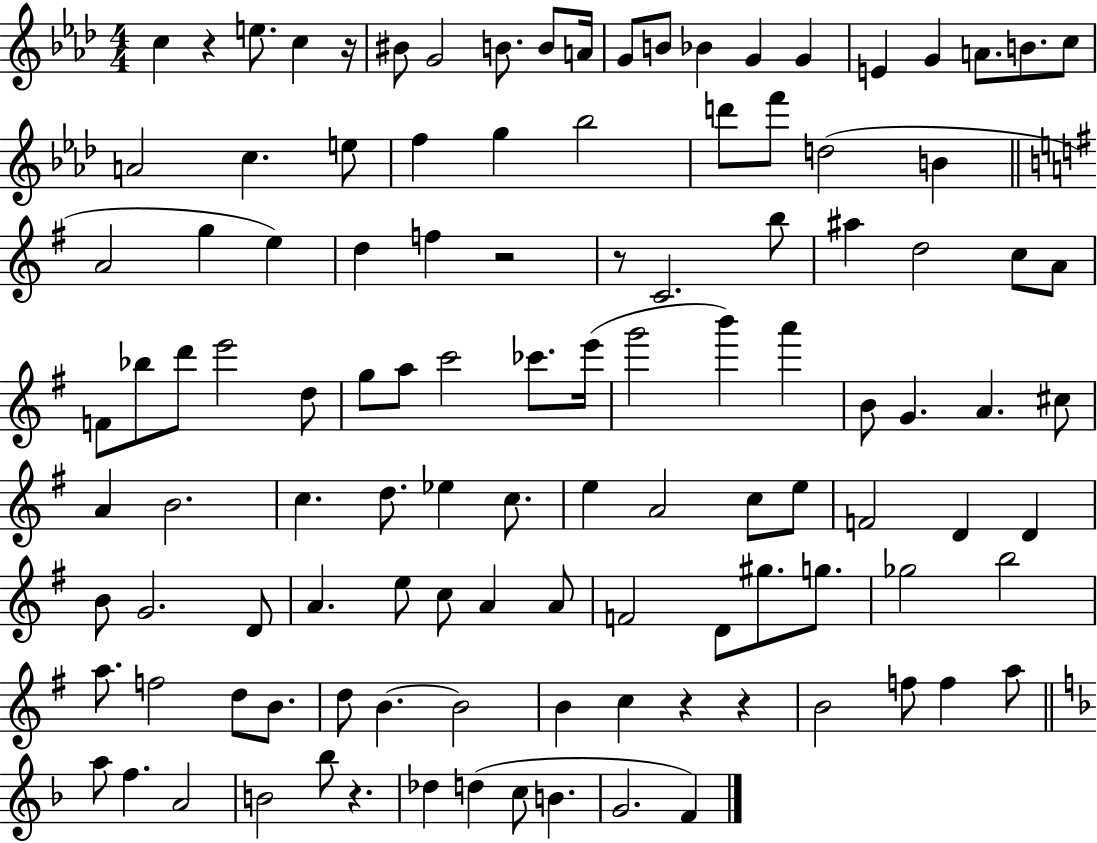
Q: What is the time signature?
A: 4/4